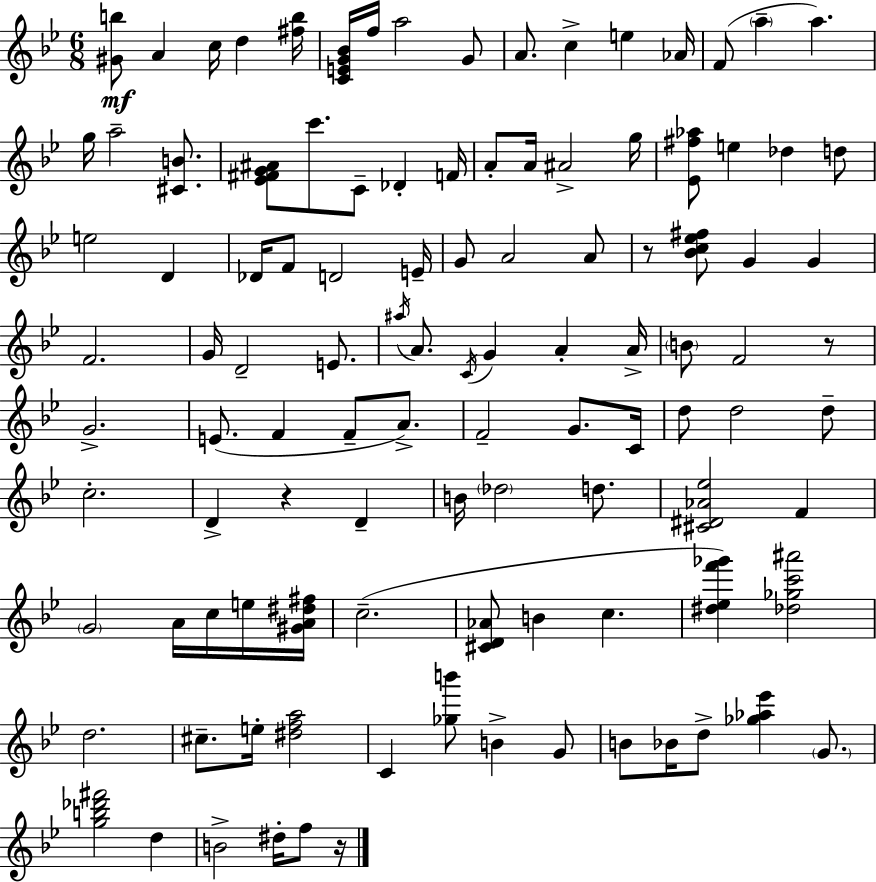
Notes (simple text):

[G#4,B5]/e A4/q C5/s D5/q [F#5,B5]/s [C4,E4,G4,Bb4]/s F5/s A5/h G4/e A4/e. C5/q E5/q Ab4/s F4/e A5/q A5/q. G5/s A5/h [C#4,B4]/e. [Eb4,F#4,G4,A#4]/e C6/e. C4/e Db4/q F4/s A4/e A4/s A#4/h G5/s [Eb4,F#5,Ab5]/e E5/q Db5/q D5/e E5/h D4/q Db4/s F4/e D4/h E4/s G4/e A4/h A4/e R/e [Bb4,C5,Eb5,F#5]/e G4/q G4/q F4/h. G4/s D4/h E4/e. {A#5/s} A4/e. {C4/s} G4/q A4/q A4/s B4/e F4/h R/e G4/h. E4/e. F4/q F4/e A4/e. F4/h G4/e. C4/s D5/e D5/h D5/e C5/h. D4/q R/q D4/q B4/s Db5/h D5/e. [C#4,D#4,Ab4,Eb5]/h F4/q G4/h A4/s C5/s E5/s [G#4,A4,D#5,F#5]/s C5/h. [C#4,D4,Ab4]/e B4/q C5/q. [D#5,Eb5,F6,Gb6]/q [Db5,Gb5,C6,A#6]/h D5/h. C#5/e. E5/s [D#5,F5,A5]/h C4/q [Gb5,B6]/e B4/q G4/e B4/e Bb4/s D5/e [Gb5,Ab5,Eb6]/q G4/e. [G5,B5,Db6,F#6]/h D5/q B4/h D#5/s F5/e R/s